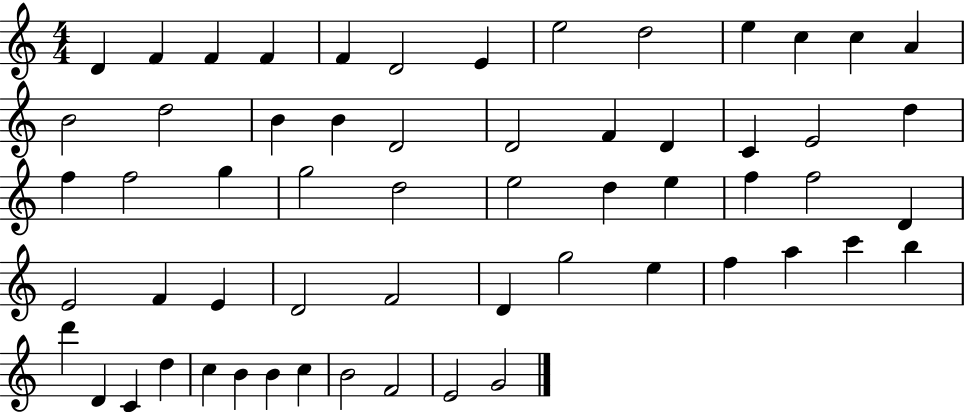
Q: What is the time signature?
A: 4/4